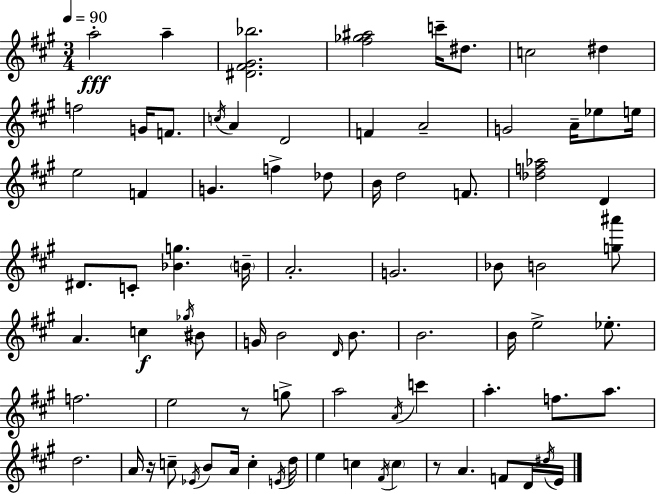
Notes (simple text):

A5/h A5/q [D#4,F#4,G#4,Bb5]/h. [F#5,Gb5,A#5]/h C6/s D#5/e. C5/h D#5/q F5/h G4/s F4/e. {C5/s} A4/q D4/h F4/q A4/h G4/h A4/s Eb5/e E5/s E5/h F4/q G4/q. F5/q Db5/e B4/s D5/h F4/e. [Db5,F5,Ab5]/h D4/q D#4/e. C4/e [Bb4,G5]/q. B4/s A4/h. G4/h. Bb4/e B4/h [G5,A#6]/e A4/q. C5/q {Gb5/s} B#4/e G4/s B4/h {D4/s} B4/e. B4/h. B4/s E5/h Eb5/e. F5/h. E5/h R/e G5/e A5/h {A4/s} C6/q A5/q. F5/e. A5/e. D5/h. A4/s R/s C5/e {Eb4/s} B4/e A4/s C5/q {E4/s} D5/s E5/q C5/q {F#4/s} C5/q R/e A4/q. F4/e D4/s {D#5/s} E4/s